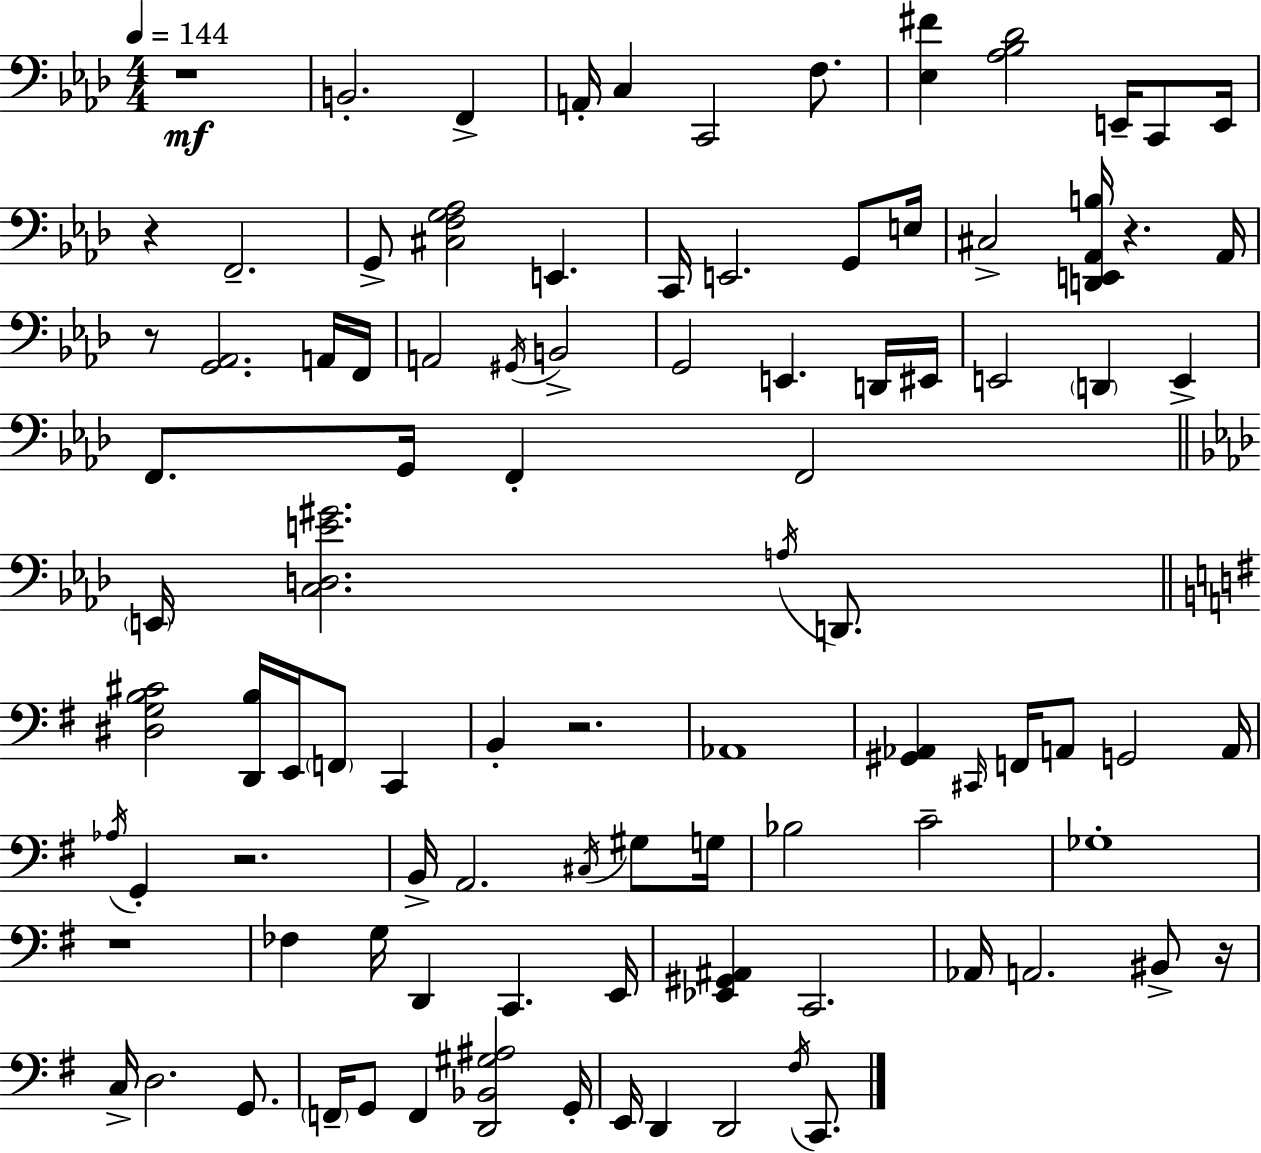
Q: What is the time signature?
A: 4/4